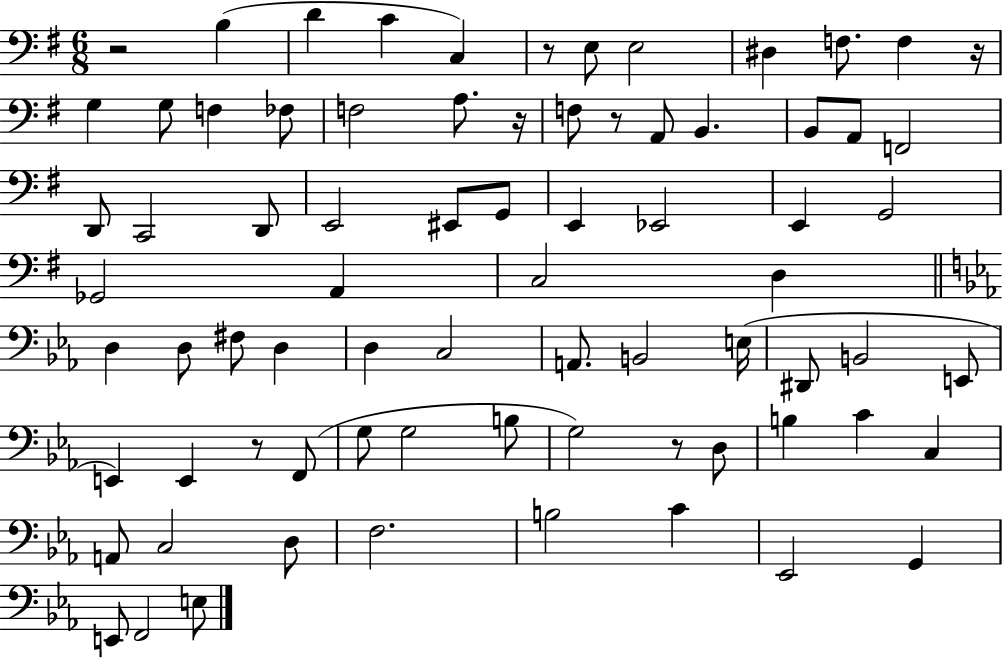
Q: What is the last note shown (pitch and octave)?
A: E3